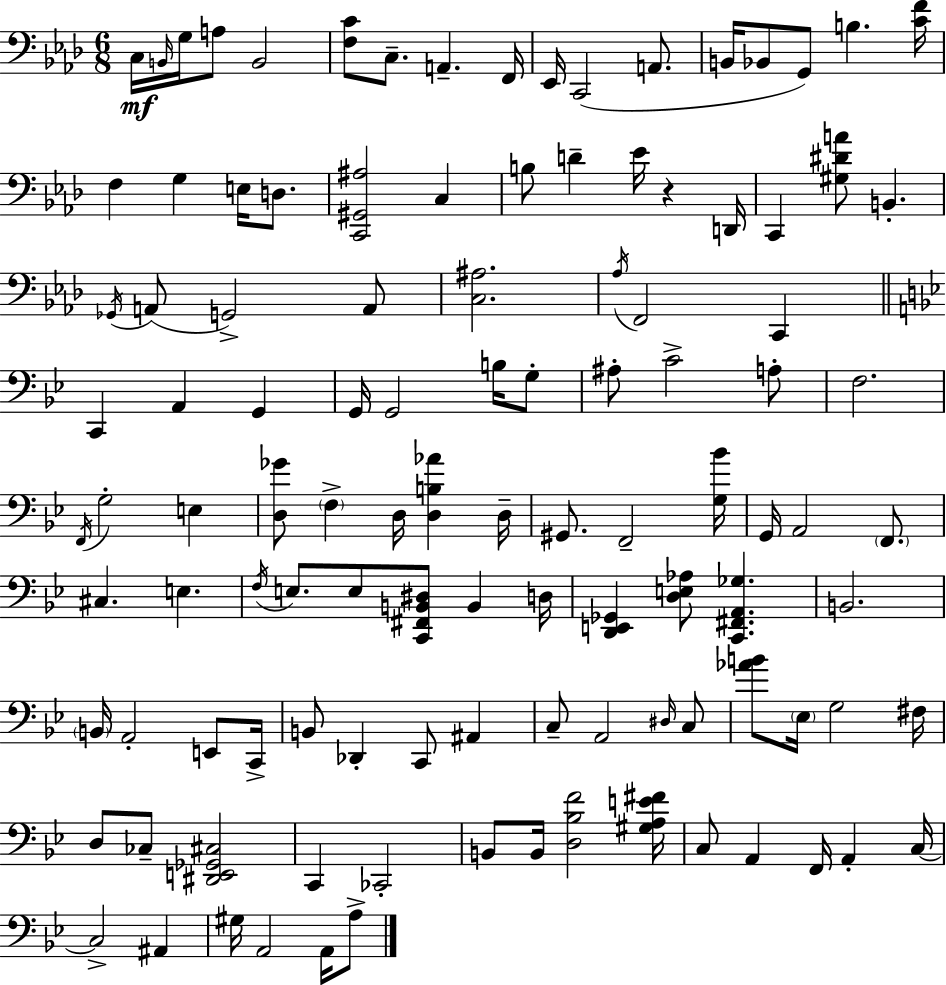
C3/s {B2/s} G3/s A3/e B2/h [F3,C4]/e C3/e. A2/q. F2/s Eb2/s C2/h A2/e. B2/s Bb2/e G2/e B3/q. [C4,F4]/s F3/q G3/q E3/s D3/e. [C2,G#2,A#3]/h C3/q B3/e D4/q Eb4/s R/q D2/s C2/q [G#3,D#4,A4]/e B2/q. {Gb2/s} A2/e G2/h A2/e [C3,A#3]/h. {Ab3/s} F2/h C2/q C2/q A2/q G2/q G2/s G2/h B3/s G3/e A#3/e C4/h A3/e F3/h. {F2/s} G3/h E3/q [D3,Gb4]/e F3/q D3/s [D3,B3,Ab4]/q D3/s G#2/e. F2/h [G3,Bb4]/s G2/s A2/h F2/e. C#3/q. E3/q. {F3/s} E3/e. E3/e [C2,F#2,B2,D#3]/e B2/q D3/s [D2,E2,Gb2]/q [D3,E3,Ab3]/e [C2,F#2,A2,Gb3]/q. B2/h. B2/s A2/h E2/e C2/s B2/e Db2/q C2/e A#2/q C3/e A2/h {D#3/s} C3/e [Ab4,B4]/e Eb3/s G3/h F#3/s D3/e Cb3/e [D#2,E2,Gb2,C#3]/h C2/q Cb2/h B2/e B2/s [D3,Bb3,F4]/h [G#3,A3,E4,F#4]/s C3/e A2/q F2/s A2/q C3/s C3/h A#2/q G#3/s A2/h A2/s A3/e